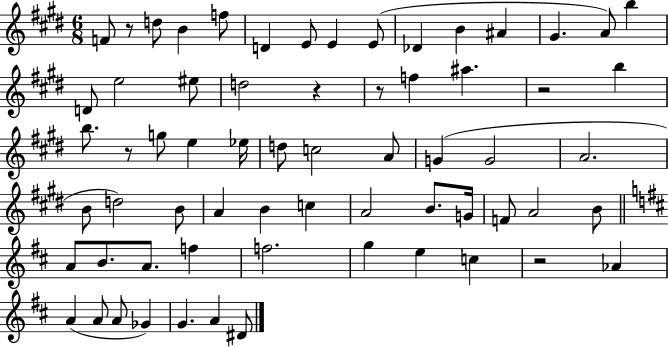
{
  \clef treble
  \numericTimeSignature
  \time 6/8
  \key e \major
  f'8 r8 d''8 b'4 f''8 | d'4 e'8 e'4 e'8( | des'4 b'4 ais'4 | gis'4. a'8) b''4 | \break d'8 e''2 eis''8 | d''2 r4 | r8 f''4 ais''4. | r2 b''4 | \break b''8. r8 g''8 e''4 ees''16 | d''8 c''2 a'8 | g'4( g'2 | a'2. | \break b'8 d''2) b'8 | a'4 b'4 c''4 | a'2 b'8. g'16 | f'8 a'2 b'8 | \break \bar "||" \break \key d \major a'8 b'8. a'8. f''4 | f''2. | g''4 e''4 c''4 | r2 aes'4 | \break a'4( a'8 a'8 ges'4) | g'4. a'4 dis'8 | \bar "|."
}